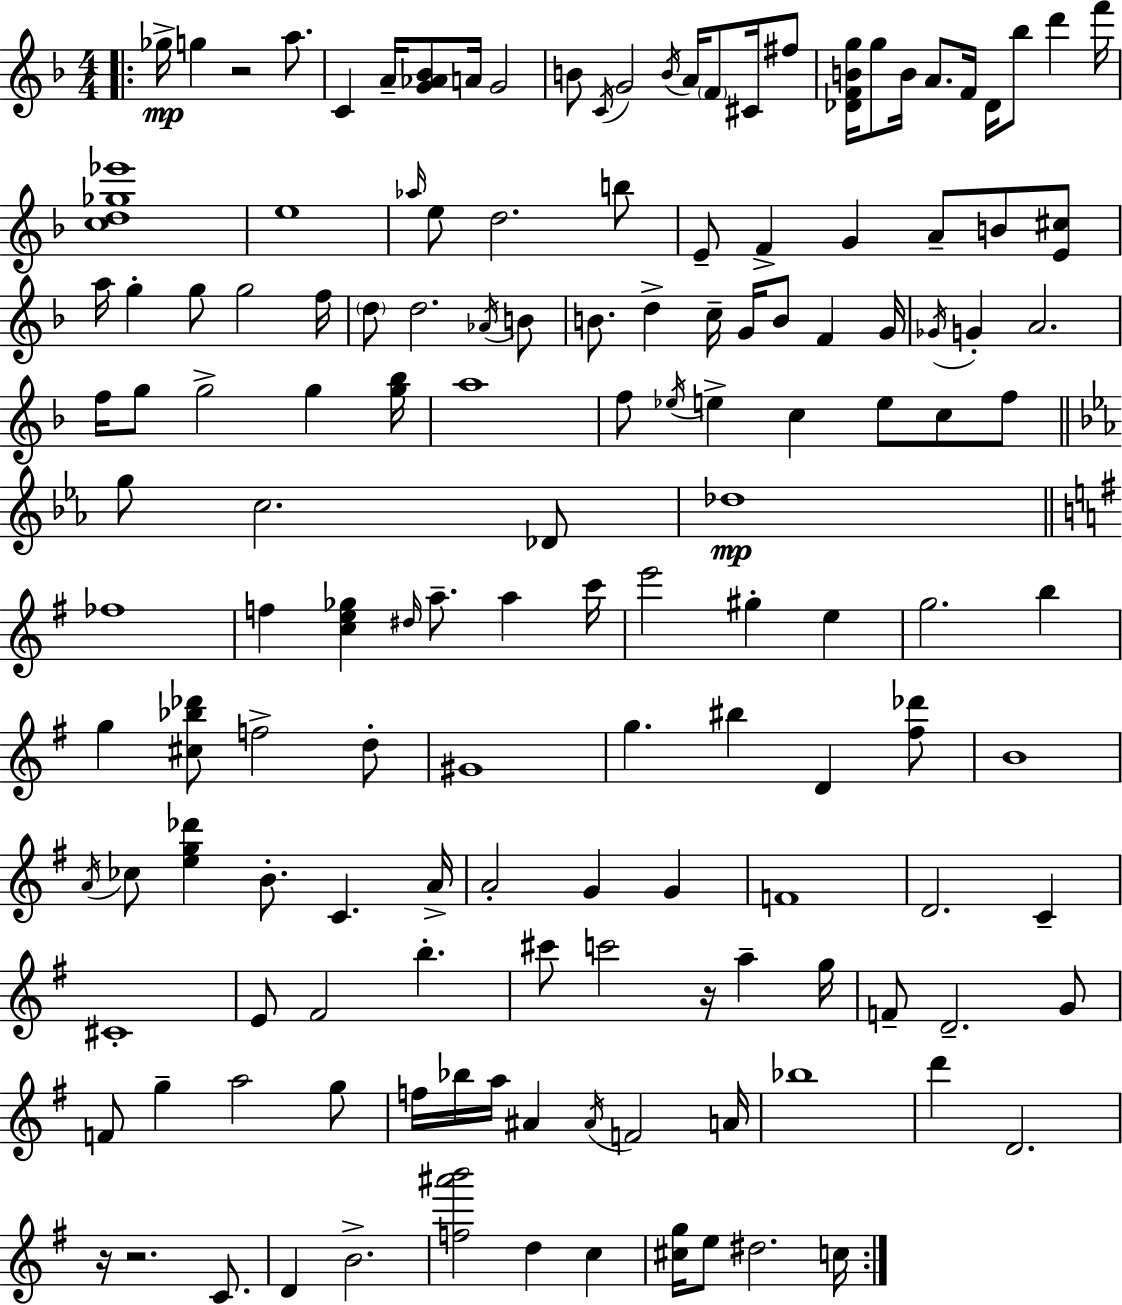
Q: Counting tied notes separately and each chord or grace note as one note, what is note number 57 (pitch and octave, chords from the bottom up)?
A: F5